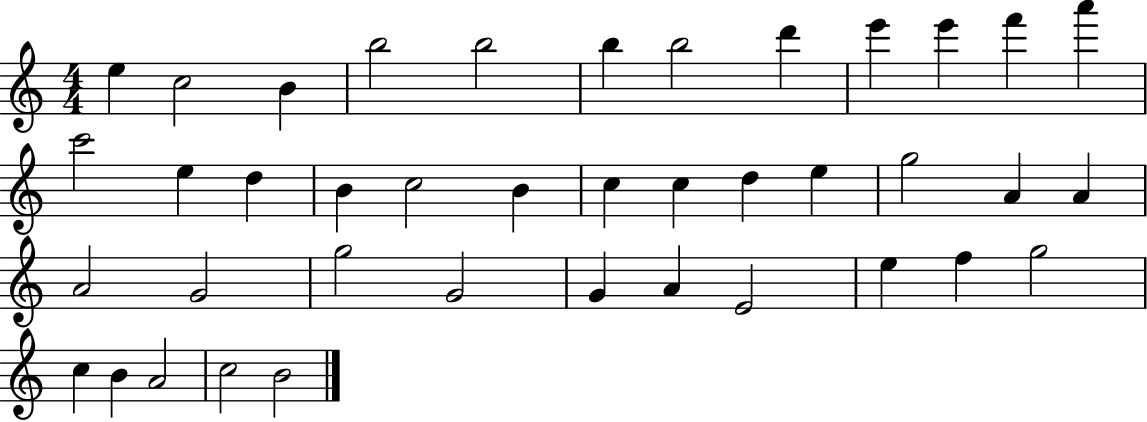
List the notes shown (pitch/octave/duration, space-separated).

E5/q C5/h B4/q B5/h B5/h B5/q B5/h D6/q E6/q E6/q F6/q A6/q C6/h E5/q D5/q B4/q C5/h B4/q C5/q C5/q D5/q E5/q G5/h A4/q A4/q A4/h G4/h G5/h G4/h G4/q A4/q E4/h E5/q F5/q G5/h C5/q B4/q A4/h C5/h B4/h